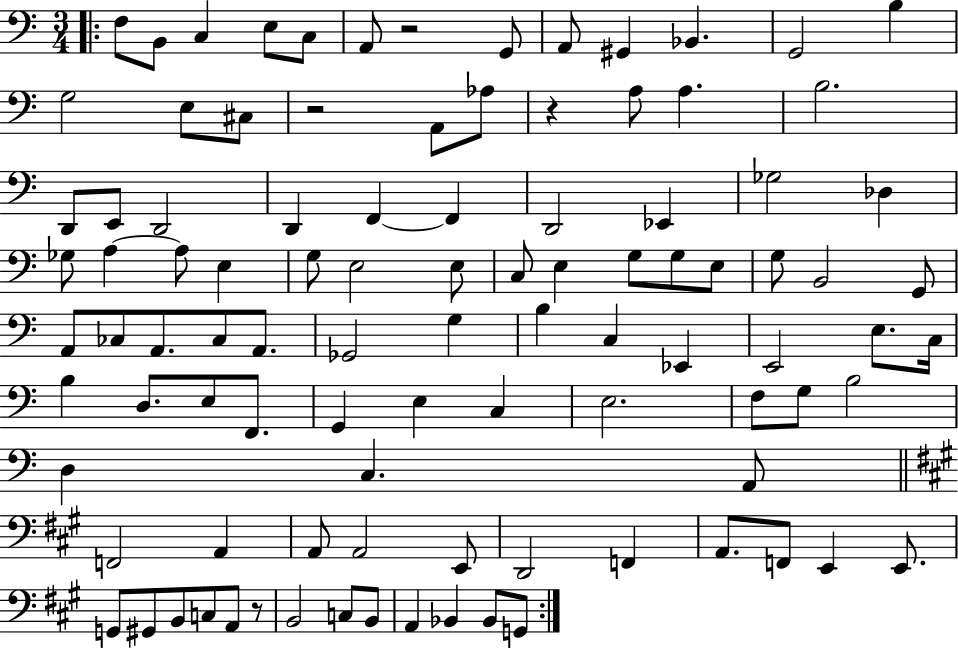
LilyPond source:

{
  \clef bass
  \numericTimeSignature
  \time 3/4
  \key c \major
  \repeat volta 2 { \bar ".|:" f8 b,8 c4 e8 c8 | a,8 r2 g,8 | a,8 gis,4 bes,4. | g,2 b4 | \break g2 e8 cis8 | r2 a,8 aes8 | r4 a8 a4. | b2. | \break d,8 e,8 d,2 | d,4 f,4~ f,4 | d,2 ees,4 | ges2 des4 | \break ges8 a4~ a8 e4 | g8 e2 e8 | c8 e4 g8 g8 e8 | g8 b,2 g,8 | \break a,8 ces8 a,8. ces8 a,8. | ges,2 g4 | b4 c4 ees,4 | e,2 e8. c16 | \break b4 d8. e8 f,8. | g,4 e4 c4 | e2. | f8 g8 b2 | \break d4 c4. a,8 | \bar "||" \break \key a \major f,2 a,4 | a,8 a,2 e,8 | d,2 f,4 | a,8. f,8 e,4 e,8. | \break g,8 gis,8 b,8 c8 a,8 r8 | b,2 c8 b,8 | a,4 bes,4 bes,8 g,8 | }
}